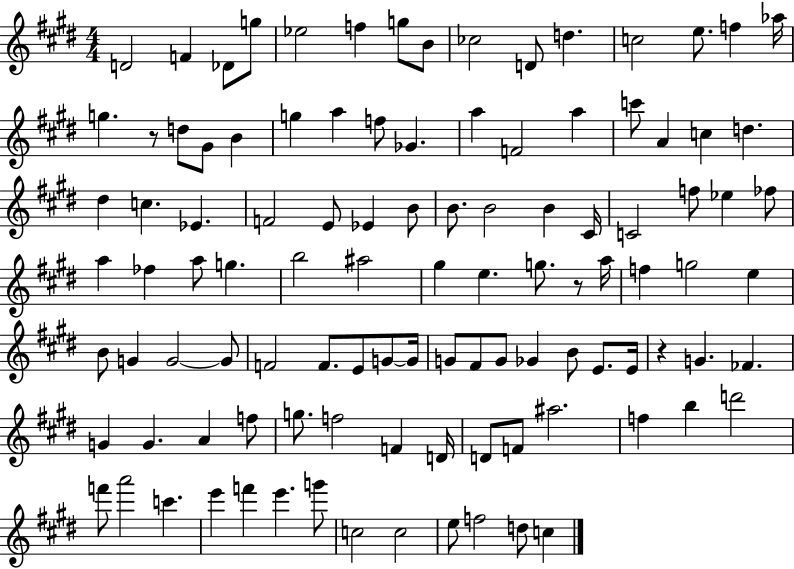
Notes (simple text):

D4/h F4/q Db4/e G5/e Eb5/h F5/q G5/e B4/e Cb5/h D4/e D5/q. C5/h E5/e. F5/q Ab5/s G5/q. R/e D5/e G#4/e B4/q G5/q A5/q F5/e Gb4/q. A5/q F4/h A5/q C6/e A4/q C5/q D5/q. D#5/q C5/q. Eb4/q. F4/h E4/e Eb4/q B4/e B4/e. B4/h B4/q C#4/s C4/h F5/e Eb5/q Fb5/e A5/q Fb5/q A5/e G5/q. B5/h A#5/h G#5/q E5/q. G5/e. R/e A5/s F5/q G5/h E5/q B4/e G4/q G4/h G4/e F4/h F4/e. E4/e G4/e G4/s G4/e F#4/e G4/e Gb4/q B4/e E4/e. E4/s R/q G4/q. Fb4/q. G4/q G4/q. A4/q F5/e G5/e. F5/h F4/q D4/s D4/e F4/e A#5/h. F5/q B5/q D6/h F6/e A6/h C6/q. E6/q F6/q E6/q. G6/e C5/h C5/h E5/e F5/h D5/e C5/q